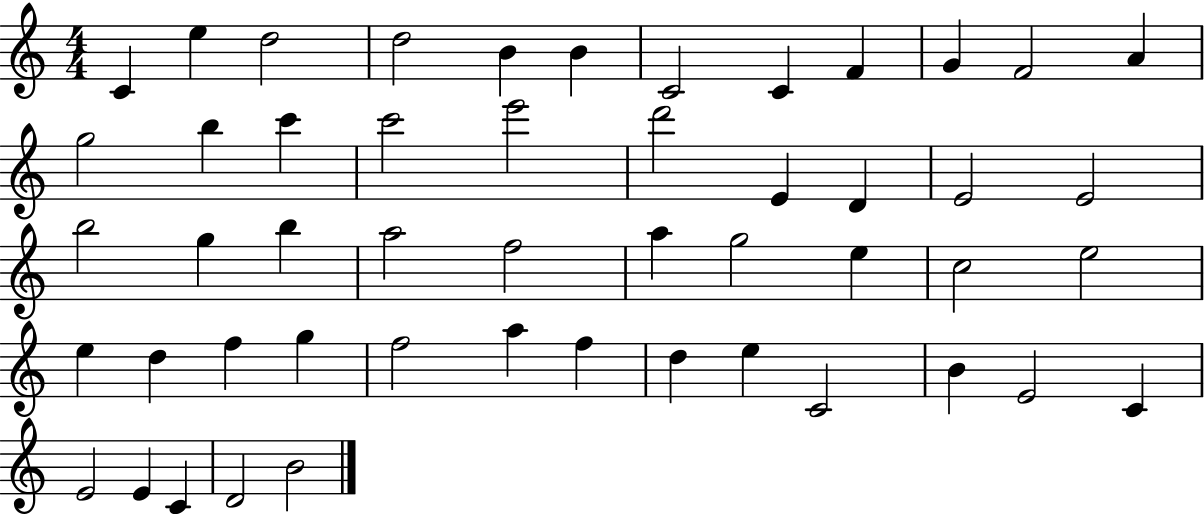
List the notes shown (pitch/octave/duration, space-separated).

C4/q E5/q D5/h D5/h B4/q B4/q C4/h C4/q F4/q G4/q F4/h A4/q G5/h B5/q C6/q C6/h E6/h D6/h E4/q D4/q E4/h E4/h B5/h G5/q B5/q A5/h F5/h A5/q G5/h E5/q C5/h E5/h E5/q D5/q F5/q G5/q F5/h A5/q F5/q D5/q E5/q C4/h B4/q E4/h C4/q E4/h E4/q C4/q D4/h B4/h